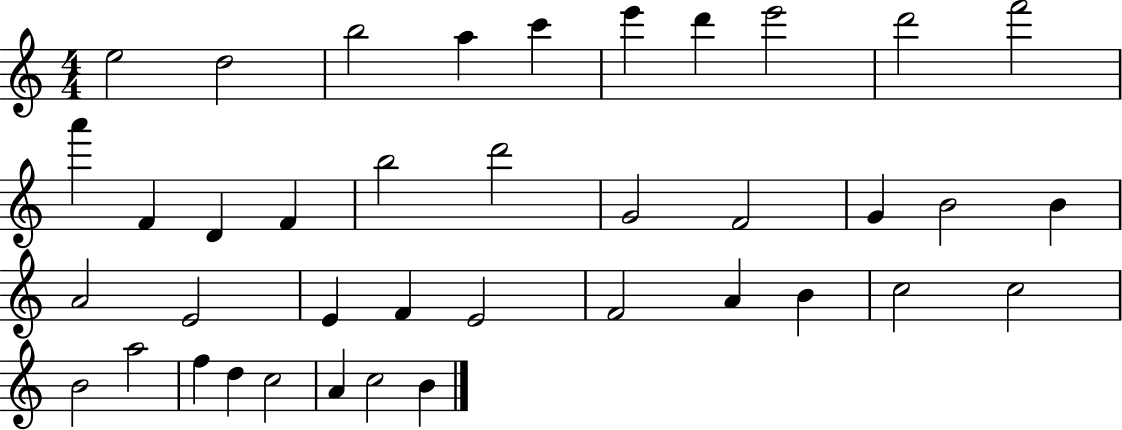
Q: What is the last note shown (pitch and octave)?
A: B4